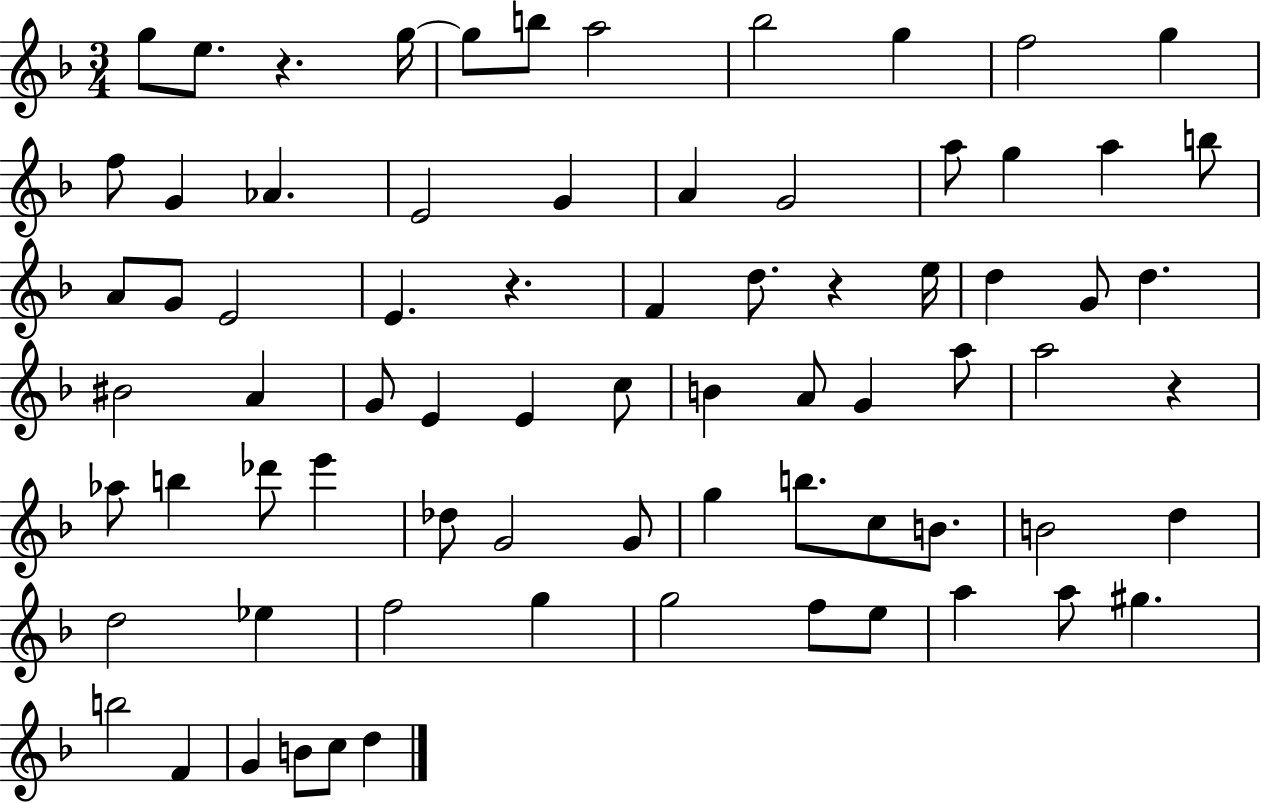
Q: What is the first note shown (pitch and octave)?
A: G5